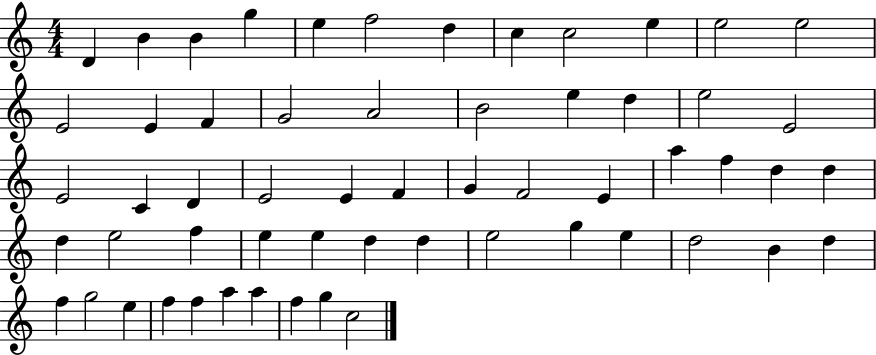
X:1
T:
M:4/4
L:1/8
K:C
D2 B2 B2 g2 | e2 f4 d2 | c2 c4 e2 | e4 e4 |
E4 E2 F2 | G4 A4 | B4 e2 d2 | e4 E4 |
E4 C2 D2 | E4 E2 F2 | G2 F4 E2 | a2 f2 d2 d2 |
d2 e4 f2 | e2 e2 d2 d2 | e4 g2 e2 | d4 B2 d2 |
f2 g4 e2 | f2 f2 a2 a2 | f2 g2 c4 |]